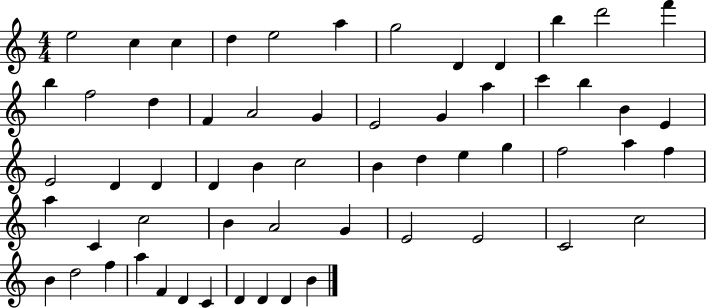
{
  \clef treble
  \numericTimeSignature
  \time 4/4
  \key c \major
  e''2 c''4 c''4 | d''4 e''2 a''4 | g''2 d'4 d'4 | b''4 d'''2 f'''4 | \break b''4 f''2 d''4 | f'4 a'2 g'4 | e'2 g'4 a''4 | c'''4 b''4 b'4 e'4 | \break e'2 d'4 d'4 | d'4 b'4 c''2 | b'4 d''4 e''4 g''4 | f''2 a''4 f''4 | \break a''4 c'4 c''2 | b'4 a'2 g'4 | e'2 e'2 | c'2 c''2 | \break b'4 d''2 f''4 | a''4 f'4 d'4 c'4 | d'4 d'4 d'4 b'4 | \bar "|."
}